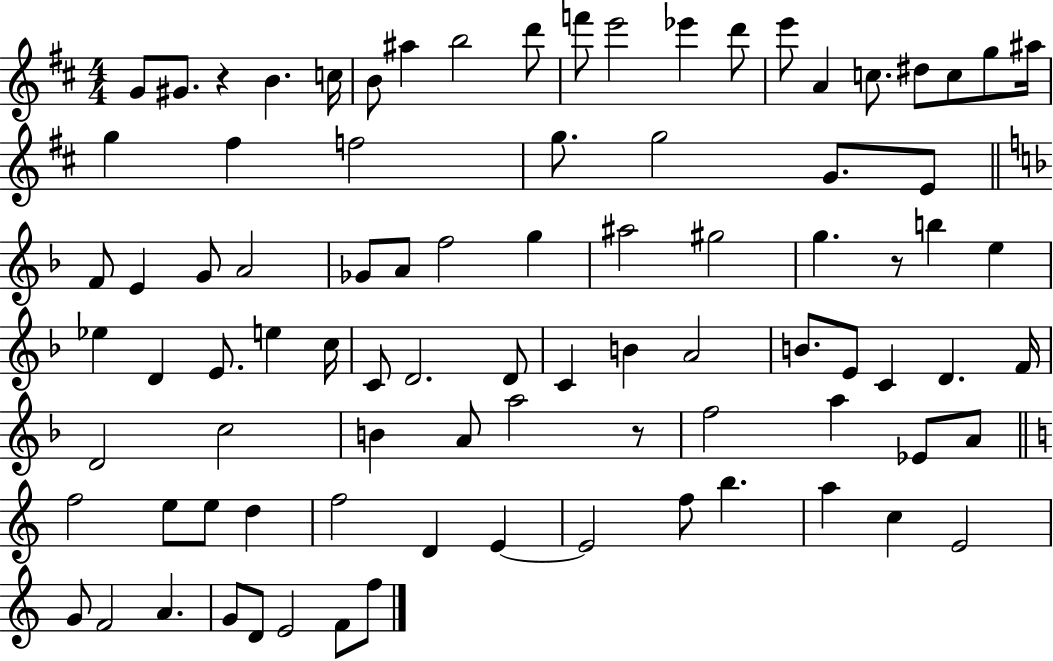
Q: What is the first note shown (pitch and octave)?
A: G4